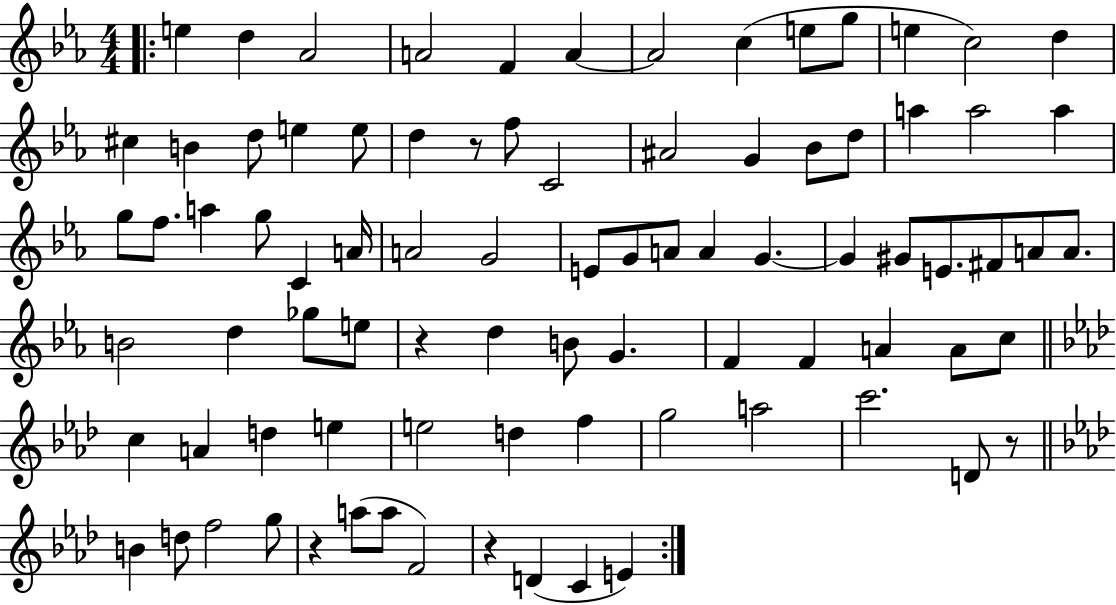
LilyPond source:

{
  \clef treble
  \numericTimeSignature
  \time 4/4
  \key ees \major
  \repeat volta 2 { \bar ".|:" e''4 d''4 aes'2 | a'2 f'4 a'4~ | a'2 c''4( e''8 g''8 | e''4 c''2) d''4 | \break cis''4 b'4 d''8 e''4 e''8 | d''4 r8 f''8 c'2 | ais'2 g'4 bes'8 d''8 | a''4 a''2 a''4 | \break g''8 f''8. a''4 g''8 c'4 a'16 | a'2 g'2 | e'8 g'8 a'8 a'4 g'4.~ | g'4 gis'8 e'8. fis'8 a'8 a'8. | \break b'2 d''4 ges''8 e''8 | r4 d''4 b'8 g'4. | f'4 f'4 a'4 a'8 c''8 | \bar "||" \break \key aes \major c''4 a'4 d''4 e''4 | e''2 d''4 f''4 | g''2 a''2 | c'''2. d'8 r8 | \break \bar "||" \break \key f \minor b'4 d''8 f''2 g''8 | r4 a''8( a''8 f'2) | r4 d'4( c'4 e'4) | }
}